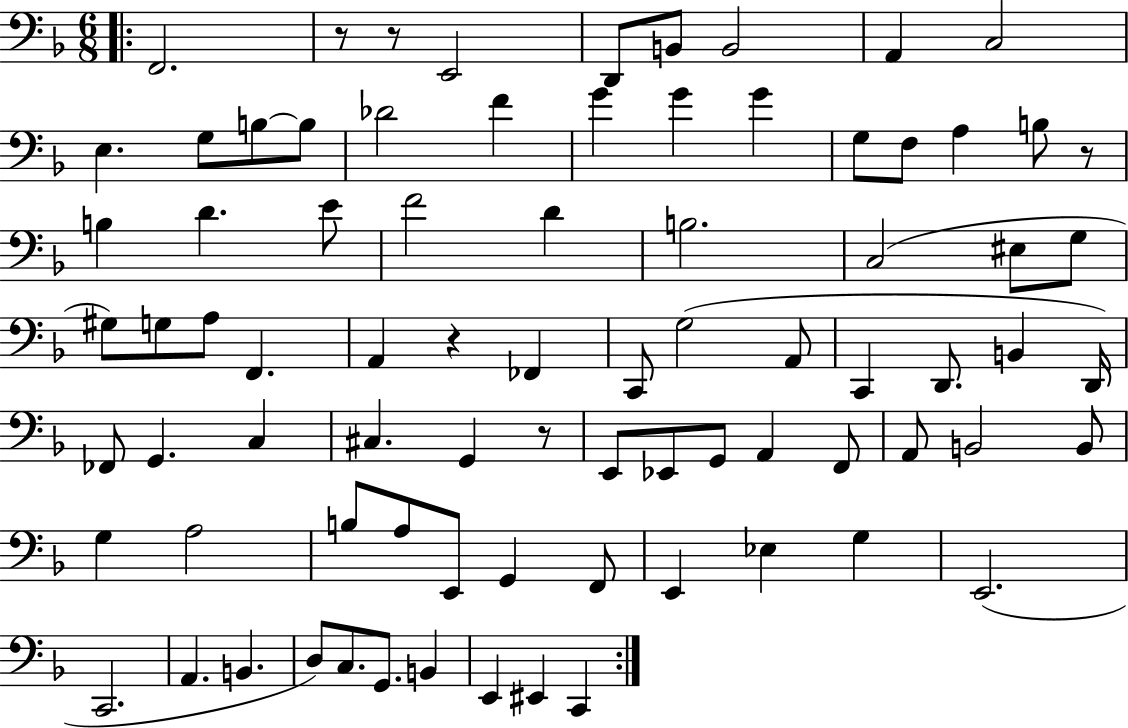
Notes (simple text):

F2/h. R/e R/e E2/h D2/e B2/e B2/h A2/q C3/h E3/q. G3/e B3/e B3/e Db4/h F4/q G4/q G4/q G4/q G3/e F3/e A3/q B3/e R/e B3/q D4/q. E4/e F4/h D4/q B3/h. C3/h E#3/e G3/e G#3/e G3/e A3/e F2/q. A2/q R/q Fb2/q C2/e G3/h A2/e C2/q D2/e. B2/q D2/s Fb2/e G2/q. C3/q C#3/q. G2/q R/e E2/e Eb2/e G2/e A2/q F2/e A2/e B2/h B2/e G3/q A3/h B3/e A3/e E2/e G2/q F2/e E2/q Eb3/q G3/q E2/h. C2/h. A2/q. B2/q. D3/e C3/e. G2/e. B2/q E2/q E#2/q C2/q